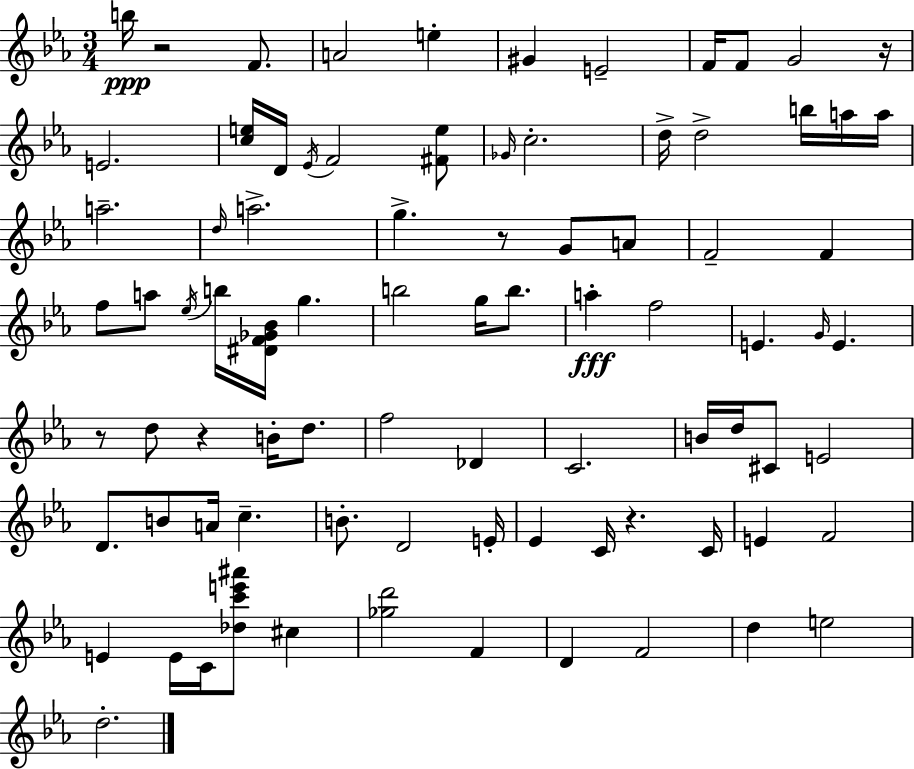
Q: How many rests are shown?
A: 6